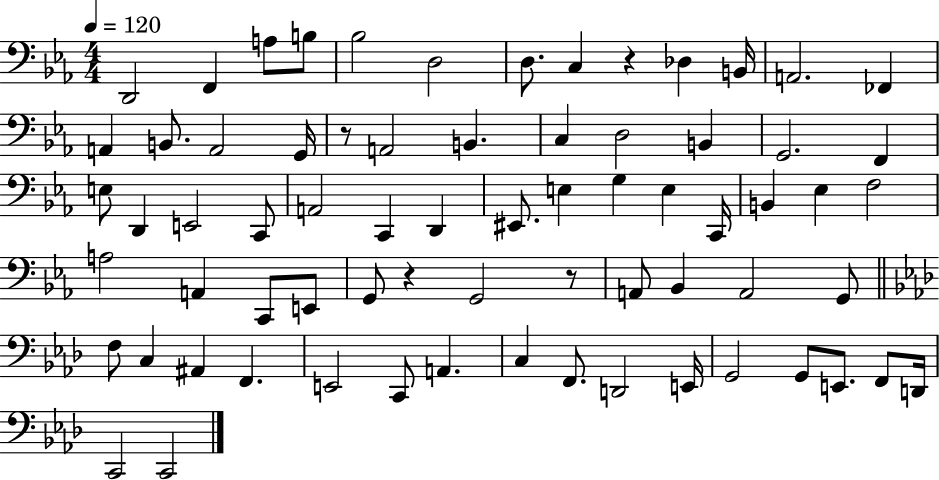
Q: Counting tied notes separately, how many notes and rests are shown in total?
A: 70